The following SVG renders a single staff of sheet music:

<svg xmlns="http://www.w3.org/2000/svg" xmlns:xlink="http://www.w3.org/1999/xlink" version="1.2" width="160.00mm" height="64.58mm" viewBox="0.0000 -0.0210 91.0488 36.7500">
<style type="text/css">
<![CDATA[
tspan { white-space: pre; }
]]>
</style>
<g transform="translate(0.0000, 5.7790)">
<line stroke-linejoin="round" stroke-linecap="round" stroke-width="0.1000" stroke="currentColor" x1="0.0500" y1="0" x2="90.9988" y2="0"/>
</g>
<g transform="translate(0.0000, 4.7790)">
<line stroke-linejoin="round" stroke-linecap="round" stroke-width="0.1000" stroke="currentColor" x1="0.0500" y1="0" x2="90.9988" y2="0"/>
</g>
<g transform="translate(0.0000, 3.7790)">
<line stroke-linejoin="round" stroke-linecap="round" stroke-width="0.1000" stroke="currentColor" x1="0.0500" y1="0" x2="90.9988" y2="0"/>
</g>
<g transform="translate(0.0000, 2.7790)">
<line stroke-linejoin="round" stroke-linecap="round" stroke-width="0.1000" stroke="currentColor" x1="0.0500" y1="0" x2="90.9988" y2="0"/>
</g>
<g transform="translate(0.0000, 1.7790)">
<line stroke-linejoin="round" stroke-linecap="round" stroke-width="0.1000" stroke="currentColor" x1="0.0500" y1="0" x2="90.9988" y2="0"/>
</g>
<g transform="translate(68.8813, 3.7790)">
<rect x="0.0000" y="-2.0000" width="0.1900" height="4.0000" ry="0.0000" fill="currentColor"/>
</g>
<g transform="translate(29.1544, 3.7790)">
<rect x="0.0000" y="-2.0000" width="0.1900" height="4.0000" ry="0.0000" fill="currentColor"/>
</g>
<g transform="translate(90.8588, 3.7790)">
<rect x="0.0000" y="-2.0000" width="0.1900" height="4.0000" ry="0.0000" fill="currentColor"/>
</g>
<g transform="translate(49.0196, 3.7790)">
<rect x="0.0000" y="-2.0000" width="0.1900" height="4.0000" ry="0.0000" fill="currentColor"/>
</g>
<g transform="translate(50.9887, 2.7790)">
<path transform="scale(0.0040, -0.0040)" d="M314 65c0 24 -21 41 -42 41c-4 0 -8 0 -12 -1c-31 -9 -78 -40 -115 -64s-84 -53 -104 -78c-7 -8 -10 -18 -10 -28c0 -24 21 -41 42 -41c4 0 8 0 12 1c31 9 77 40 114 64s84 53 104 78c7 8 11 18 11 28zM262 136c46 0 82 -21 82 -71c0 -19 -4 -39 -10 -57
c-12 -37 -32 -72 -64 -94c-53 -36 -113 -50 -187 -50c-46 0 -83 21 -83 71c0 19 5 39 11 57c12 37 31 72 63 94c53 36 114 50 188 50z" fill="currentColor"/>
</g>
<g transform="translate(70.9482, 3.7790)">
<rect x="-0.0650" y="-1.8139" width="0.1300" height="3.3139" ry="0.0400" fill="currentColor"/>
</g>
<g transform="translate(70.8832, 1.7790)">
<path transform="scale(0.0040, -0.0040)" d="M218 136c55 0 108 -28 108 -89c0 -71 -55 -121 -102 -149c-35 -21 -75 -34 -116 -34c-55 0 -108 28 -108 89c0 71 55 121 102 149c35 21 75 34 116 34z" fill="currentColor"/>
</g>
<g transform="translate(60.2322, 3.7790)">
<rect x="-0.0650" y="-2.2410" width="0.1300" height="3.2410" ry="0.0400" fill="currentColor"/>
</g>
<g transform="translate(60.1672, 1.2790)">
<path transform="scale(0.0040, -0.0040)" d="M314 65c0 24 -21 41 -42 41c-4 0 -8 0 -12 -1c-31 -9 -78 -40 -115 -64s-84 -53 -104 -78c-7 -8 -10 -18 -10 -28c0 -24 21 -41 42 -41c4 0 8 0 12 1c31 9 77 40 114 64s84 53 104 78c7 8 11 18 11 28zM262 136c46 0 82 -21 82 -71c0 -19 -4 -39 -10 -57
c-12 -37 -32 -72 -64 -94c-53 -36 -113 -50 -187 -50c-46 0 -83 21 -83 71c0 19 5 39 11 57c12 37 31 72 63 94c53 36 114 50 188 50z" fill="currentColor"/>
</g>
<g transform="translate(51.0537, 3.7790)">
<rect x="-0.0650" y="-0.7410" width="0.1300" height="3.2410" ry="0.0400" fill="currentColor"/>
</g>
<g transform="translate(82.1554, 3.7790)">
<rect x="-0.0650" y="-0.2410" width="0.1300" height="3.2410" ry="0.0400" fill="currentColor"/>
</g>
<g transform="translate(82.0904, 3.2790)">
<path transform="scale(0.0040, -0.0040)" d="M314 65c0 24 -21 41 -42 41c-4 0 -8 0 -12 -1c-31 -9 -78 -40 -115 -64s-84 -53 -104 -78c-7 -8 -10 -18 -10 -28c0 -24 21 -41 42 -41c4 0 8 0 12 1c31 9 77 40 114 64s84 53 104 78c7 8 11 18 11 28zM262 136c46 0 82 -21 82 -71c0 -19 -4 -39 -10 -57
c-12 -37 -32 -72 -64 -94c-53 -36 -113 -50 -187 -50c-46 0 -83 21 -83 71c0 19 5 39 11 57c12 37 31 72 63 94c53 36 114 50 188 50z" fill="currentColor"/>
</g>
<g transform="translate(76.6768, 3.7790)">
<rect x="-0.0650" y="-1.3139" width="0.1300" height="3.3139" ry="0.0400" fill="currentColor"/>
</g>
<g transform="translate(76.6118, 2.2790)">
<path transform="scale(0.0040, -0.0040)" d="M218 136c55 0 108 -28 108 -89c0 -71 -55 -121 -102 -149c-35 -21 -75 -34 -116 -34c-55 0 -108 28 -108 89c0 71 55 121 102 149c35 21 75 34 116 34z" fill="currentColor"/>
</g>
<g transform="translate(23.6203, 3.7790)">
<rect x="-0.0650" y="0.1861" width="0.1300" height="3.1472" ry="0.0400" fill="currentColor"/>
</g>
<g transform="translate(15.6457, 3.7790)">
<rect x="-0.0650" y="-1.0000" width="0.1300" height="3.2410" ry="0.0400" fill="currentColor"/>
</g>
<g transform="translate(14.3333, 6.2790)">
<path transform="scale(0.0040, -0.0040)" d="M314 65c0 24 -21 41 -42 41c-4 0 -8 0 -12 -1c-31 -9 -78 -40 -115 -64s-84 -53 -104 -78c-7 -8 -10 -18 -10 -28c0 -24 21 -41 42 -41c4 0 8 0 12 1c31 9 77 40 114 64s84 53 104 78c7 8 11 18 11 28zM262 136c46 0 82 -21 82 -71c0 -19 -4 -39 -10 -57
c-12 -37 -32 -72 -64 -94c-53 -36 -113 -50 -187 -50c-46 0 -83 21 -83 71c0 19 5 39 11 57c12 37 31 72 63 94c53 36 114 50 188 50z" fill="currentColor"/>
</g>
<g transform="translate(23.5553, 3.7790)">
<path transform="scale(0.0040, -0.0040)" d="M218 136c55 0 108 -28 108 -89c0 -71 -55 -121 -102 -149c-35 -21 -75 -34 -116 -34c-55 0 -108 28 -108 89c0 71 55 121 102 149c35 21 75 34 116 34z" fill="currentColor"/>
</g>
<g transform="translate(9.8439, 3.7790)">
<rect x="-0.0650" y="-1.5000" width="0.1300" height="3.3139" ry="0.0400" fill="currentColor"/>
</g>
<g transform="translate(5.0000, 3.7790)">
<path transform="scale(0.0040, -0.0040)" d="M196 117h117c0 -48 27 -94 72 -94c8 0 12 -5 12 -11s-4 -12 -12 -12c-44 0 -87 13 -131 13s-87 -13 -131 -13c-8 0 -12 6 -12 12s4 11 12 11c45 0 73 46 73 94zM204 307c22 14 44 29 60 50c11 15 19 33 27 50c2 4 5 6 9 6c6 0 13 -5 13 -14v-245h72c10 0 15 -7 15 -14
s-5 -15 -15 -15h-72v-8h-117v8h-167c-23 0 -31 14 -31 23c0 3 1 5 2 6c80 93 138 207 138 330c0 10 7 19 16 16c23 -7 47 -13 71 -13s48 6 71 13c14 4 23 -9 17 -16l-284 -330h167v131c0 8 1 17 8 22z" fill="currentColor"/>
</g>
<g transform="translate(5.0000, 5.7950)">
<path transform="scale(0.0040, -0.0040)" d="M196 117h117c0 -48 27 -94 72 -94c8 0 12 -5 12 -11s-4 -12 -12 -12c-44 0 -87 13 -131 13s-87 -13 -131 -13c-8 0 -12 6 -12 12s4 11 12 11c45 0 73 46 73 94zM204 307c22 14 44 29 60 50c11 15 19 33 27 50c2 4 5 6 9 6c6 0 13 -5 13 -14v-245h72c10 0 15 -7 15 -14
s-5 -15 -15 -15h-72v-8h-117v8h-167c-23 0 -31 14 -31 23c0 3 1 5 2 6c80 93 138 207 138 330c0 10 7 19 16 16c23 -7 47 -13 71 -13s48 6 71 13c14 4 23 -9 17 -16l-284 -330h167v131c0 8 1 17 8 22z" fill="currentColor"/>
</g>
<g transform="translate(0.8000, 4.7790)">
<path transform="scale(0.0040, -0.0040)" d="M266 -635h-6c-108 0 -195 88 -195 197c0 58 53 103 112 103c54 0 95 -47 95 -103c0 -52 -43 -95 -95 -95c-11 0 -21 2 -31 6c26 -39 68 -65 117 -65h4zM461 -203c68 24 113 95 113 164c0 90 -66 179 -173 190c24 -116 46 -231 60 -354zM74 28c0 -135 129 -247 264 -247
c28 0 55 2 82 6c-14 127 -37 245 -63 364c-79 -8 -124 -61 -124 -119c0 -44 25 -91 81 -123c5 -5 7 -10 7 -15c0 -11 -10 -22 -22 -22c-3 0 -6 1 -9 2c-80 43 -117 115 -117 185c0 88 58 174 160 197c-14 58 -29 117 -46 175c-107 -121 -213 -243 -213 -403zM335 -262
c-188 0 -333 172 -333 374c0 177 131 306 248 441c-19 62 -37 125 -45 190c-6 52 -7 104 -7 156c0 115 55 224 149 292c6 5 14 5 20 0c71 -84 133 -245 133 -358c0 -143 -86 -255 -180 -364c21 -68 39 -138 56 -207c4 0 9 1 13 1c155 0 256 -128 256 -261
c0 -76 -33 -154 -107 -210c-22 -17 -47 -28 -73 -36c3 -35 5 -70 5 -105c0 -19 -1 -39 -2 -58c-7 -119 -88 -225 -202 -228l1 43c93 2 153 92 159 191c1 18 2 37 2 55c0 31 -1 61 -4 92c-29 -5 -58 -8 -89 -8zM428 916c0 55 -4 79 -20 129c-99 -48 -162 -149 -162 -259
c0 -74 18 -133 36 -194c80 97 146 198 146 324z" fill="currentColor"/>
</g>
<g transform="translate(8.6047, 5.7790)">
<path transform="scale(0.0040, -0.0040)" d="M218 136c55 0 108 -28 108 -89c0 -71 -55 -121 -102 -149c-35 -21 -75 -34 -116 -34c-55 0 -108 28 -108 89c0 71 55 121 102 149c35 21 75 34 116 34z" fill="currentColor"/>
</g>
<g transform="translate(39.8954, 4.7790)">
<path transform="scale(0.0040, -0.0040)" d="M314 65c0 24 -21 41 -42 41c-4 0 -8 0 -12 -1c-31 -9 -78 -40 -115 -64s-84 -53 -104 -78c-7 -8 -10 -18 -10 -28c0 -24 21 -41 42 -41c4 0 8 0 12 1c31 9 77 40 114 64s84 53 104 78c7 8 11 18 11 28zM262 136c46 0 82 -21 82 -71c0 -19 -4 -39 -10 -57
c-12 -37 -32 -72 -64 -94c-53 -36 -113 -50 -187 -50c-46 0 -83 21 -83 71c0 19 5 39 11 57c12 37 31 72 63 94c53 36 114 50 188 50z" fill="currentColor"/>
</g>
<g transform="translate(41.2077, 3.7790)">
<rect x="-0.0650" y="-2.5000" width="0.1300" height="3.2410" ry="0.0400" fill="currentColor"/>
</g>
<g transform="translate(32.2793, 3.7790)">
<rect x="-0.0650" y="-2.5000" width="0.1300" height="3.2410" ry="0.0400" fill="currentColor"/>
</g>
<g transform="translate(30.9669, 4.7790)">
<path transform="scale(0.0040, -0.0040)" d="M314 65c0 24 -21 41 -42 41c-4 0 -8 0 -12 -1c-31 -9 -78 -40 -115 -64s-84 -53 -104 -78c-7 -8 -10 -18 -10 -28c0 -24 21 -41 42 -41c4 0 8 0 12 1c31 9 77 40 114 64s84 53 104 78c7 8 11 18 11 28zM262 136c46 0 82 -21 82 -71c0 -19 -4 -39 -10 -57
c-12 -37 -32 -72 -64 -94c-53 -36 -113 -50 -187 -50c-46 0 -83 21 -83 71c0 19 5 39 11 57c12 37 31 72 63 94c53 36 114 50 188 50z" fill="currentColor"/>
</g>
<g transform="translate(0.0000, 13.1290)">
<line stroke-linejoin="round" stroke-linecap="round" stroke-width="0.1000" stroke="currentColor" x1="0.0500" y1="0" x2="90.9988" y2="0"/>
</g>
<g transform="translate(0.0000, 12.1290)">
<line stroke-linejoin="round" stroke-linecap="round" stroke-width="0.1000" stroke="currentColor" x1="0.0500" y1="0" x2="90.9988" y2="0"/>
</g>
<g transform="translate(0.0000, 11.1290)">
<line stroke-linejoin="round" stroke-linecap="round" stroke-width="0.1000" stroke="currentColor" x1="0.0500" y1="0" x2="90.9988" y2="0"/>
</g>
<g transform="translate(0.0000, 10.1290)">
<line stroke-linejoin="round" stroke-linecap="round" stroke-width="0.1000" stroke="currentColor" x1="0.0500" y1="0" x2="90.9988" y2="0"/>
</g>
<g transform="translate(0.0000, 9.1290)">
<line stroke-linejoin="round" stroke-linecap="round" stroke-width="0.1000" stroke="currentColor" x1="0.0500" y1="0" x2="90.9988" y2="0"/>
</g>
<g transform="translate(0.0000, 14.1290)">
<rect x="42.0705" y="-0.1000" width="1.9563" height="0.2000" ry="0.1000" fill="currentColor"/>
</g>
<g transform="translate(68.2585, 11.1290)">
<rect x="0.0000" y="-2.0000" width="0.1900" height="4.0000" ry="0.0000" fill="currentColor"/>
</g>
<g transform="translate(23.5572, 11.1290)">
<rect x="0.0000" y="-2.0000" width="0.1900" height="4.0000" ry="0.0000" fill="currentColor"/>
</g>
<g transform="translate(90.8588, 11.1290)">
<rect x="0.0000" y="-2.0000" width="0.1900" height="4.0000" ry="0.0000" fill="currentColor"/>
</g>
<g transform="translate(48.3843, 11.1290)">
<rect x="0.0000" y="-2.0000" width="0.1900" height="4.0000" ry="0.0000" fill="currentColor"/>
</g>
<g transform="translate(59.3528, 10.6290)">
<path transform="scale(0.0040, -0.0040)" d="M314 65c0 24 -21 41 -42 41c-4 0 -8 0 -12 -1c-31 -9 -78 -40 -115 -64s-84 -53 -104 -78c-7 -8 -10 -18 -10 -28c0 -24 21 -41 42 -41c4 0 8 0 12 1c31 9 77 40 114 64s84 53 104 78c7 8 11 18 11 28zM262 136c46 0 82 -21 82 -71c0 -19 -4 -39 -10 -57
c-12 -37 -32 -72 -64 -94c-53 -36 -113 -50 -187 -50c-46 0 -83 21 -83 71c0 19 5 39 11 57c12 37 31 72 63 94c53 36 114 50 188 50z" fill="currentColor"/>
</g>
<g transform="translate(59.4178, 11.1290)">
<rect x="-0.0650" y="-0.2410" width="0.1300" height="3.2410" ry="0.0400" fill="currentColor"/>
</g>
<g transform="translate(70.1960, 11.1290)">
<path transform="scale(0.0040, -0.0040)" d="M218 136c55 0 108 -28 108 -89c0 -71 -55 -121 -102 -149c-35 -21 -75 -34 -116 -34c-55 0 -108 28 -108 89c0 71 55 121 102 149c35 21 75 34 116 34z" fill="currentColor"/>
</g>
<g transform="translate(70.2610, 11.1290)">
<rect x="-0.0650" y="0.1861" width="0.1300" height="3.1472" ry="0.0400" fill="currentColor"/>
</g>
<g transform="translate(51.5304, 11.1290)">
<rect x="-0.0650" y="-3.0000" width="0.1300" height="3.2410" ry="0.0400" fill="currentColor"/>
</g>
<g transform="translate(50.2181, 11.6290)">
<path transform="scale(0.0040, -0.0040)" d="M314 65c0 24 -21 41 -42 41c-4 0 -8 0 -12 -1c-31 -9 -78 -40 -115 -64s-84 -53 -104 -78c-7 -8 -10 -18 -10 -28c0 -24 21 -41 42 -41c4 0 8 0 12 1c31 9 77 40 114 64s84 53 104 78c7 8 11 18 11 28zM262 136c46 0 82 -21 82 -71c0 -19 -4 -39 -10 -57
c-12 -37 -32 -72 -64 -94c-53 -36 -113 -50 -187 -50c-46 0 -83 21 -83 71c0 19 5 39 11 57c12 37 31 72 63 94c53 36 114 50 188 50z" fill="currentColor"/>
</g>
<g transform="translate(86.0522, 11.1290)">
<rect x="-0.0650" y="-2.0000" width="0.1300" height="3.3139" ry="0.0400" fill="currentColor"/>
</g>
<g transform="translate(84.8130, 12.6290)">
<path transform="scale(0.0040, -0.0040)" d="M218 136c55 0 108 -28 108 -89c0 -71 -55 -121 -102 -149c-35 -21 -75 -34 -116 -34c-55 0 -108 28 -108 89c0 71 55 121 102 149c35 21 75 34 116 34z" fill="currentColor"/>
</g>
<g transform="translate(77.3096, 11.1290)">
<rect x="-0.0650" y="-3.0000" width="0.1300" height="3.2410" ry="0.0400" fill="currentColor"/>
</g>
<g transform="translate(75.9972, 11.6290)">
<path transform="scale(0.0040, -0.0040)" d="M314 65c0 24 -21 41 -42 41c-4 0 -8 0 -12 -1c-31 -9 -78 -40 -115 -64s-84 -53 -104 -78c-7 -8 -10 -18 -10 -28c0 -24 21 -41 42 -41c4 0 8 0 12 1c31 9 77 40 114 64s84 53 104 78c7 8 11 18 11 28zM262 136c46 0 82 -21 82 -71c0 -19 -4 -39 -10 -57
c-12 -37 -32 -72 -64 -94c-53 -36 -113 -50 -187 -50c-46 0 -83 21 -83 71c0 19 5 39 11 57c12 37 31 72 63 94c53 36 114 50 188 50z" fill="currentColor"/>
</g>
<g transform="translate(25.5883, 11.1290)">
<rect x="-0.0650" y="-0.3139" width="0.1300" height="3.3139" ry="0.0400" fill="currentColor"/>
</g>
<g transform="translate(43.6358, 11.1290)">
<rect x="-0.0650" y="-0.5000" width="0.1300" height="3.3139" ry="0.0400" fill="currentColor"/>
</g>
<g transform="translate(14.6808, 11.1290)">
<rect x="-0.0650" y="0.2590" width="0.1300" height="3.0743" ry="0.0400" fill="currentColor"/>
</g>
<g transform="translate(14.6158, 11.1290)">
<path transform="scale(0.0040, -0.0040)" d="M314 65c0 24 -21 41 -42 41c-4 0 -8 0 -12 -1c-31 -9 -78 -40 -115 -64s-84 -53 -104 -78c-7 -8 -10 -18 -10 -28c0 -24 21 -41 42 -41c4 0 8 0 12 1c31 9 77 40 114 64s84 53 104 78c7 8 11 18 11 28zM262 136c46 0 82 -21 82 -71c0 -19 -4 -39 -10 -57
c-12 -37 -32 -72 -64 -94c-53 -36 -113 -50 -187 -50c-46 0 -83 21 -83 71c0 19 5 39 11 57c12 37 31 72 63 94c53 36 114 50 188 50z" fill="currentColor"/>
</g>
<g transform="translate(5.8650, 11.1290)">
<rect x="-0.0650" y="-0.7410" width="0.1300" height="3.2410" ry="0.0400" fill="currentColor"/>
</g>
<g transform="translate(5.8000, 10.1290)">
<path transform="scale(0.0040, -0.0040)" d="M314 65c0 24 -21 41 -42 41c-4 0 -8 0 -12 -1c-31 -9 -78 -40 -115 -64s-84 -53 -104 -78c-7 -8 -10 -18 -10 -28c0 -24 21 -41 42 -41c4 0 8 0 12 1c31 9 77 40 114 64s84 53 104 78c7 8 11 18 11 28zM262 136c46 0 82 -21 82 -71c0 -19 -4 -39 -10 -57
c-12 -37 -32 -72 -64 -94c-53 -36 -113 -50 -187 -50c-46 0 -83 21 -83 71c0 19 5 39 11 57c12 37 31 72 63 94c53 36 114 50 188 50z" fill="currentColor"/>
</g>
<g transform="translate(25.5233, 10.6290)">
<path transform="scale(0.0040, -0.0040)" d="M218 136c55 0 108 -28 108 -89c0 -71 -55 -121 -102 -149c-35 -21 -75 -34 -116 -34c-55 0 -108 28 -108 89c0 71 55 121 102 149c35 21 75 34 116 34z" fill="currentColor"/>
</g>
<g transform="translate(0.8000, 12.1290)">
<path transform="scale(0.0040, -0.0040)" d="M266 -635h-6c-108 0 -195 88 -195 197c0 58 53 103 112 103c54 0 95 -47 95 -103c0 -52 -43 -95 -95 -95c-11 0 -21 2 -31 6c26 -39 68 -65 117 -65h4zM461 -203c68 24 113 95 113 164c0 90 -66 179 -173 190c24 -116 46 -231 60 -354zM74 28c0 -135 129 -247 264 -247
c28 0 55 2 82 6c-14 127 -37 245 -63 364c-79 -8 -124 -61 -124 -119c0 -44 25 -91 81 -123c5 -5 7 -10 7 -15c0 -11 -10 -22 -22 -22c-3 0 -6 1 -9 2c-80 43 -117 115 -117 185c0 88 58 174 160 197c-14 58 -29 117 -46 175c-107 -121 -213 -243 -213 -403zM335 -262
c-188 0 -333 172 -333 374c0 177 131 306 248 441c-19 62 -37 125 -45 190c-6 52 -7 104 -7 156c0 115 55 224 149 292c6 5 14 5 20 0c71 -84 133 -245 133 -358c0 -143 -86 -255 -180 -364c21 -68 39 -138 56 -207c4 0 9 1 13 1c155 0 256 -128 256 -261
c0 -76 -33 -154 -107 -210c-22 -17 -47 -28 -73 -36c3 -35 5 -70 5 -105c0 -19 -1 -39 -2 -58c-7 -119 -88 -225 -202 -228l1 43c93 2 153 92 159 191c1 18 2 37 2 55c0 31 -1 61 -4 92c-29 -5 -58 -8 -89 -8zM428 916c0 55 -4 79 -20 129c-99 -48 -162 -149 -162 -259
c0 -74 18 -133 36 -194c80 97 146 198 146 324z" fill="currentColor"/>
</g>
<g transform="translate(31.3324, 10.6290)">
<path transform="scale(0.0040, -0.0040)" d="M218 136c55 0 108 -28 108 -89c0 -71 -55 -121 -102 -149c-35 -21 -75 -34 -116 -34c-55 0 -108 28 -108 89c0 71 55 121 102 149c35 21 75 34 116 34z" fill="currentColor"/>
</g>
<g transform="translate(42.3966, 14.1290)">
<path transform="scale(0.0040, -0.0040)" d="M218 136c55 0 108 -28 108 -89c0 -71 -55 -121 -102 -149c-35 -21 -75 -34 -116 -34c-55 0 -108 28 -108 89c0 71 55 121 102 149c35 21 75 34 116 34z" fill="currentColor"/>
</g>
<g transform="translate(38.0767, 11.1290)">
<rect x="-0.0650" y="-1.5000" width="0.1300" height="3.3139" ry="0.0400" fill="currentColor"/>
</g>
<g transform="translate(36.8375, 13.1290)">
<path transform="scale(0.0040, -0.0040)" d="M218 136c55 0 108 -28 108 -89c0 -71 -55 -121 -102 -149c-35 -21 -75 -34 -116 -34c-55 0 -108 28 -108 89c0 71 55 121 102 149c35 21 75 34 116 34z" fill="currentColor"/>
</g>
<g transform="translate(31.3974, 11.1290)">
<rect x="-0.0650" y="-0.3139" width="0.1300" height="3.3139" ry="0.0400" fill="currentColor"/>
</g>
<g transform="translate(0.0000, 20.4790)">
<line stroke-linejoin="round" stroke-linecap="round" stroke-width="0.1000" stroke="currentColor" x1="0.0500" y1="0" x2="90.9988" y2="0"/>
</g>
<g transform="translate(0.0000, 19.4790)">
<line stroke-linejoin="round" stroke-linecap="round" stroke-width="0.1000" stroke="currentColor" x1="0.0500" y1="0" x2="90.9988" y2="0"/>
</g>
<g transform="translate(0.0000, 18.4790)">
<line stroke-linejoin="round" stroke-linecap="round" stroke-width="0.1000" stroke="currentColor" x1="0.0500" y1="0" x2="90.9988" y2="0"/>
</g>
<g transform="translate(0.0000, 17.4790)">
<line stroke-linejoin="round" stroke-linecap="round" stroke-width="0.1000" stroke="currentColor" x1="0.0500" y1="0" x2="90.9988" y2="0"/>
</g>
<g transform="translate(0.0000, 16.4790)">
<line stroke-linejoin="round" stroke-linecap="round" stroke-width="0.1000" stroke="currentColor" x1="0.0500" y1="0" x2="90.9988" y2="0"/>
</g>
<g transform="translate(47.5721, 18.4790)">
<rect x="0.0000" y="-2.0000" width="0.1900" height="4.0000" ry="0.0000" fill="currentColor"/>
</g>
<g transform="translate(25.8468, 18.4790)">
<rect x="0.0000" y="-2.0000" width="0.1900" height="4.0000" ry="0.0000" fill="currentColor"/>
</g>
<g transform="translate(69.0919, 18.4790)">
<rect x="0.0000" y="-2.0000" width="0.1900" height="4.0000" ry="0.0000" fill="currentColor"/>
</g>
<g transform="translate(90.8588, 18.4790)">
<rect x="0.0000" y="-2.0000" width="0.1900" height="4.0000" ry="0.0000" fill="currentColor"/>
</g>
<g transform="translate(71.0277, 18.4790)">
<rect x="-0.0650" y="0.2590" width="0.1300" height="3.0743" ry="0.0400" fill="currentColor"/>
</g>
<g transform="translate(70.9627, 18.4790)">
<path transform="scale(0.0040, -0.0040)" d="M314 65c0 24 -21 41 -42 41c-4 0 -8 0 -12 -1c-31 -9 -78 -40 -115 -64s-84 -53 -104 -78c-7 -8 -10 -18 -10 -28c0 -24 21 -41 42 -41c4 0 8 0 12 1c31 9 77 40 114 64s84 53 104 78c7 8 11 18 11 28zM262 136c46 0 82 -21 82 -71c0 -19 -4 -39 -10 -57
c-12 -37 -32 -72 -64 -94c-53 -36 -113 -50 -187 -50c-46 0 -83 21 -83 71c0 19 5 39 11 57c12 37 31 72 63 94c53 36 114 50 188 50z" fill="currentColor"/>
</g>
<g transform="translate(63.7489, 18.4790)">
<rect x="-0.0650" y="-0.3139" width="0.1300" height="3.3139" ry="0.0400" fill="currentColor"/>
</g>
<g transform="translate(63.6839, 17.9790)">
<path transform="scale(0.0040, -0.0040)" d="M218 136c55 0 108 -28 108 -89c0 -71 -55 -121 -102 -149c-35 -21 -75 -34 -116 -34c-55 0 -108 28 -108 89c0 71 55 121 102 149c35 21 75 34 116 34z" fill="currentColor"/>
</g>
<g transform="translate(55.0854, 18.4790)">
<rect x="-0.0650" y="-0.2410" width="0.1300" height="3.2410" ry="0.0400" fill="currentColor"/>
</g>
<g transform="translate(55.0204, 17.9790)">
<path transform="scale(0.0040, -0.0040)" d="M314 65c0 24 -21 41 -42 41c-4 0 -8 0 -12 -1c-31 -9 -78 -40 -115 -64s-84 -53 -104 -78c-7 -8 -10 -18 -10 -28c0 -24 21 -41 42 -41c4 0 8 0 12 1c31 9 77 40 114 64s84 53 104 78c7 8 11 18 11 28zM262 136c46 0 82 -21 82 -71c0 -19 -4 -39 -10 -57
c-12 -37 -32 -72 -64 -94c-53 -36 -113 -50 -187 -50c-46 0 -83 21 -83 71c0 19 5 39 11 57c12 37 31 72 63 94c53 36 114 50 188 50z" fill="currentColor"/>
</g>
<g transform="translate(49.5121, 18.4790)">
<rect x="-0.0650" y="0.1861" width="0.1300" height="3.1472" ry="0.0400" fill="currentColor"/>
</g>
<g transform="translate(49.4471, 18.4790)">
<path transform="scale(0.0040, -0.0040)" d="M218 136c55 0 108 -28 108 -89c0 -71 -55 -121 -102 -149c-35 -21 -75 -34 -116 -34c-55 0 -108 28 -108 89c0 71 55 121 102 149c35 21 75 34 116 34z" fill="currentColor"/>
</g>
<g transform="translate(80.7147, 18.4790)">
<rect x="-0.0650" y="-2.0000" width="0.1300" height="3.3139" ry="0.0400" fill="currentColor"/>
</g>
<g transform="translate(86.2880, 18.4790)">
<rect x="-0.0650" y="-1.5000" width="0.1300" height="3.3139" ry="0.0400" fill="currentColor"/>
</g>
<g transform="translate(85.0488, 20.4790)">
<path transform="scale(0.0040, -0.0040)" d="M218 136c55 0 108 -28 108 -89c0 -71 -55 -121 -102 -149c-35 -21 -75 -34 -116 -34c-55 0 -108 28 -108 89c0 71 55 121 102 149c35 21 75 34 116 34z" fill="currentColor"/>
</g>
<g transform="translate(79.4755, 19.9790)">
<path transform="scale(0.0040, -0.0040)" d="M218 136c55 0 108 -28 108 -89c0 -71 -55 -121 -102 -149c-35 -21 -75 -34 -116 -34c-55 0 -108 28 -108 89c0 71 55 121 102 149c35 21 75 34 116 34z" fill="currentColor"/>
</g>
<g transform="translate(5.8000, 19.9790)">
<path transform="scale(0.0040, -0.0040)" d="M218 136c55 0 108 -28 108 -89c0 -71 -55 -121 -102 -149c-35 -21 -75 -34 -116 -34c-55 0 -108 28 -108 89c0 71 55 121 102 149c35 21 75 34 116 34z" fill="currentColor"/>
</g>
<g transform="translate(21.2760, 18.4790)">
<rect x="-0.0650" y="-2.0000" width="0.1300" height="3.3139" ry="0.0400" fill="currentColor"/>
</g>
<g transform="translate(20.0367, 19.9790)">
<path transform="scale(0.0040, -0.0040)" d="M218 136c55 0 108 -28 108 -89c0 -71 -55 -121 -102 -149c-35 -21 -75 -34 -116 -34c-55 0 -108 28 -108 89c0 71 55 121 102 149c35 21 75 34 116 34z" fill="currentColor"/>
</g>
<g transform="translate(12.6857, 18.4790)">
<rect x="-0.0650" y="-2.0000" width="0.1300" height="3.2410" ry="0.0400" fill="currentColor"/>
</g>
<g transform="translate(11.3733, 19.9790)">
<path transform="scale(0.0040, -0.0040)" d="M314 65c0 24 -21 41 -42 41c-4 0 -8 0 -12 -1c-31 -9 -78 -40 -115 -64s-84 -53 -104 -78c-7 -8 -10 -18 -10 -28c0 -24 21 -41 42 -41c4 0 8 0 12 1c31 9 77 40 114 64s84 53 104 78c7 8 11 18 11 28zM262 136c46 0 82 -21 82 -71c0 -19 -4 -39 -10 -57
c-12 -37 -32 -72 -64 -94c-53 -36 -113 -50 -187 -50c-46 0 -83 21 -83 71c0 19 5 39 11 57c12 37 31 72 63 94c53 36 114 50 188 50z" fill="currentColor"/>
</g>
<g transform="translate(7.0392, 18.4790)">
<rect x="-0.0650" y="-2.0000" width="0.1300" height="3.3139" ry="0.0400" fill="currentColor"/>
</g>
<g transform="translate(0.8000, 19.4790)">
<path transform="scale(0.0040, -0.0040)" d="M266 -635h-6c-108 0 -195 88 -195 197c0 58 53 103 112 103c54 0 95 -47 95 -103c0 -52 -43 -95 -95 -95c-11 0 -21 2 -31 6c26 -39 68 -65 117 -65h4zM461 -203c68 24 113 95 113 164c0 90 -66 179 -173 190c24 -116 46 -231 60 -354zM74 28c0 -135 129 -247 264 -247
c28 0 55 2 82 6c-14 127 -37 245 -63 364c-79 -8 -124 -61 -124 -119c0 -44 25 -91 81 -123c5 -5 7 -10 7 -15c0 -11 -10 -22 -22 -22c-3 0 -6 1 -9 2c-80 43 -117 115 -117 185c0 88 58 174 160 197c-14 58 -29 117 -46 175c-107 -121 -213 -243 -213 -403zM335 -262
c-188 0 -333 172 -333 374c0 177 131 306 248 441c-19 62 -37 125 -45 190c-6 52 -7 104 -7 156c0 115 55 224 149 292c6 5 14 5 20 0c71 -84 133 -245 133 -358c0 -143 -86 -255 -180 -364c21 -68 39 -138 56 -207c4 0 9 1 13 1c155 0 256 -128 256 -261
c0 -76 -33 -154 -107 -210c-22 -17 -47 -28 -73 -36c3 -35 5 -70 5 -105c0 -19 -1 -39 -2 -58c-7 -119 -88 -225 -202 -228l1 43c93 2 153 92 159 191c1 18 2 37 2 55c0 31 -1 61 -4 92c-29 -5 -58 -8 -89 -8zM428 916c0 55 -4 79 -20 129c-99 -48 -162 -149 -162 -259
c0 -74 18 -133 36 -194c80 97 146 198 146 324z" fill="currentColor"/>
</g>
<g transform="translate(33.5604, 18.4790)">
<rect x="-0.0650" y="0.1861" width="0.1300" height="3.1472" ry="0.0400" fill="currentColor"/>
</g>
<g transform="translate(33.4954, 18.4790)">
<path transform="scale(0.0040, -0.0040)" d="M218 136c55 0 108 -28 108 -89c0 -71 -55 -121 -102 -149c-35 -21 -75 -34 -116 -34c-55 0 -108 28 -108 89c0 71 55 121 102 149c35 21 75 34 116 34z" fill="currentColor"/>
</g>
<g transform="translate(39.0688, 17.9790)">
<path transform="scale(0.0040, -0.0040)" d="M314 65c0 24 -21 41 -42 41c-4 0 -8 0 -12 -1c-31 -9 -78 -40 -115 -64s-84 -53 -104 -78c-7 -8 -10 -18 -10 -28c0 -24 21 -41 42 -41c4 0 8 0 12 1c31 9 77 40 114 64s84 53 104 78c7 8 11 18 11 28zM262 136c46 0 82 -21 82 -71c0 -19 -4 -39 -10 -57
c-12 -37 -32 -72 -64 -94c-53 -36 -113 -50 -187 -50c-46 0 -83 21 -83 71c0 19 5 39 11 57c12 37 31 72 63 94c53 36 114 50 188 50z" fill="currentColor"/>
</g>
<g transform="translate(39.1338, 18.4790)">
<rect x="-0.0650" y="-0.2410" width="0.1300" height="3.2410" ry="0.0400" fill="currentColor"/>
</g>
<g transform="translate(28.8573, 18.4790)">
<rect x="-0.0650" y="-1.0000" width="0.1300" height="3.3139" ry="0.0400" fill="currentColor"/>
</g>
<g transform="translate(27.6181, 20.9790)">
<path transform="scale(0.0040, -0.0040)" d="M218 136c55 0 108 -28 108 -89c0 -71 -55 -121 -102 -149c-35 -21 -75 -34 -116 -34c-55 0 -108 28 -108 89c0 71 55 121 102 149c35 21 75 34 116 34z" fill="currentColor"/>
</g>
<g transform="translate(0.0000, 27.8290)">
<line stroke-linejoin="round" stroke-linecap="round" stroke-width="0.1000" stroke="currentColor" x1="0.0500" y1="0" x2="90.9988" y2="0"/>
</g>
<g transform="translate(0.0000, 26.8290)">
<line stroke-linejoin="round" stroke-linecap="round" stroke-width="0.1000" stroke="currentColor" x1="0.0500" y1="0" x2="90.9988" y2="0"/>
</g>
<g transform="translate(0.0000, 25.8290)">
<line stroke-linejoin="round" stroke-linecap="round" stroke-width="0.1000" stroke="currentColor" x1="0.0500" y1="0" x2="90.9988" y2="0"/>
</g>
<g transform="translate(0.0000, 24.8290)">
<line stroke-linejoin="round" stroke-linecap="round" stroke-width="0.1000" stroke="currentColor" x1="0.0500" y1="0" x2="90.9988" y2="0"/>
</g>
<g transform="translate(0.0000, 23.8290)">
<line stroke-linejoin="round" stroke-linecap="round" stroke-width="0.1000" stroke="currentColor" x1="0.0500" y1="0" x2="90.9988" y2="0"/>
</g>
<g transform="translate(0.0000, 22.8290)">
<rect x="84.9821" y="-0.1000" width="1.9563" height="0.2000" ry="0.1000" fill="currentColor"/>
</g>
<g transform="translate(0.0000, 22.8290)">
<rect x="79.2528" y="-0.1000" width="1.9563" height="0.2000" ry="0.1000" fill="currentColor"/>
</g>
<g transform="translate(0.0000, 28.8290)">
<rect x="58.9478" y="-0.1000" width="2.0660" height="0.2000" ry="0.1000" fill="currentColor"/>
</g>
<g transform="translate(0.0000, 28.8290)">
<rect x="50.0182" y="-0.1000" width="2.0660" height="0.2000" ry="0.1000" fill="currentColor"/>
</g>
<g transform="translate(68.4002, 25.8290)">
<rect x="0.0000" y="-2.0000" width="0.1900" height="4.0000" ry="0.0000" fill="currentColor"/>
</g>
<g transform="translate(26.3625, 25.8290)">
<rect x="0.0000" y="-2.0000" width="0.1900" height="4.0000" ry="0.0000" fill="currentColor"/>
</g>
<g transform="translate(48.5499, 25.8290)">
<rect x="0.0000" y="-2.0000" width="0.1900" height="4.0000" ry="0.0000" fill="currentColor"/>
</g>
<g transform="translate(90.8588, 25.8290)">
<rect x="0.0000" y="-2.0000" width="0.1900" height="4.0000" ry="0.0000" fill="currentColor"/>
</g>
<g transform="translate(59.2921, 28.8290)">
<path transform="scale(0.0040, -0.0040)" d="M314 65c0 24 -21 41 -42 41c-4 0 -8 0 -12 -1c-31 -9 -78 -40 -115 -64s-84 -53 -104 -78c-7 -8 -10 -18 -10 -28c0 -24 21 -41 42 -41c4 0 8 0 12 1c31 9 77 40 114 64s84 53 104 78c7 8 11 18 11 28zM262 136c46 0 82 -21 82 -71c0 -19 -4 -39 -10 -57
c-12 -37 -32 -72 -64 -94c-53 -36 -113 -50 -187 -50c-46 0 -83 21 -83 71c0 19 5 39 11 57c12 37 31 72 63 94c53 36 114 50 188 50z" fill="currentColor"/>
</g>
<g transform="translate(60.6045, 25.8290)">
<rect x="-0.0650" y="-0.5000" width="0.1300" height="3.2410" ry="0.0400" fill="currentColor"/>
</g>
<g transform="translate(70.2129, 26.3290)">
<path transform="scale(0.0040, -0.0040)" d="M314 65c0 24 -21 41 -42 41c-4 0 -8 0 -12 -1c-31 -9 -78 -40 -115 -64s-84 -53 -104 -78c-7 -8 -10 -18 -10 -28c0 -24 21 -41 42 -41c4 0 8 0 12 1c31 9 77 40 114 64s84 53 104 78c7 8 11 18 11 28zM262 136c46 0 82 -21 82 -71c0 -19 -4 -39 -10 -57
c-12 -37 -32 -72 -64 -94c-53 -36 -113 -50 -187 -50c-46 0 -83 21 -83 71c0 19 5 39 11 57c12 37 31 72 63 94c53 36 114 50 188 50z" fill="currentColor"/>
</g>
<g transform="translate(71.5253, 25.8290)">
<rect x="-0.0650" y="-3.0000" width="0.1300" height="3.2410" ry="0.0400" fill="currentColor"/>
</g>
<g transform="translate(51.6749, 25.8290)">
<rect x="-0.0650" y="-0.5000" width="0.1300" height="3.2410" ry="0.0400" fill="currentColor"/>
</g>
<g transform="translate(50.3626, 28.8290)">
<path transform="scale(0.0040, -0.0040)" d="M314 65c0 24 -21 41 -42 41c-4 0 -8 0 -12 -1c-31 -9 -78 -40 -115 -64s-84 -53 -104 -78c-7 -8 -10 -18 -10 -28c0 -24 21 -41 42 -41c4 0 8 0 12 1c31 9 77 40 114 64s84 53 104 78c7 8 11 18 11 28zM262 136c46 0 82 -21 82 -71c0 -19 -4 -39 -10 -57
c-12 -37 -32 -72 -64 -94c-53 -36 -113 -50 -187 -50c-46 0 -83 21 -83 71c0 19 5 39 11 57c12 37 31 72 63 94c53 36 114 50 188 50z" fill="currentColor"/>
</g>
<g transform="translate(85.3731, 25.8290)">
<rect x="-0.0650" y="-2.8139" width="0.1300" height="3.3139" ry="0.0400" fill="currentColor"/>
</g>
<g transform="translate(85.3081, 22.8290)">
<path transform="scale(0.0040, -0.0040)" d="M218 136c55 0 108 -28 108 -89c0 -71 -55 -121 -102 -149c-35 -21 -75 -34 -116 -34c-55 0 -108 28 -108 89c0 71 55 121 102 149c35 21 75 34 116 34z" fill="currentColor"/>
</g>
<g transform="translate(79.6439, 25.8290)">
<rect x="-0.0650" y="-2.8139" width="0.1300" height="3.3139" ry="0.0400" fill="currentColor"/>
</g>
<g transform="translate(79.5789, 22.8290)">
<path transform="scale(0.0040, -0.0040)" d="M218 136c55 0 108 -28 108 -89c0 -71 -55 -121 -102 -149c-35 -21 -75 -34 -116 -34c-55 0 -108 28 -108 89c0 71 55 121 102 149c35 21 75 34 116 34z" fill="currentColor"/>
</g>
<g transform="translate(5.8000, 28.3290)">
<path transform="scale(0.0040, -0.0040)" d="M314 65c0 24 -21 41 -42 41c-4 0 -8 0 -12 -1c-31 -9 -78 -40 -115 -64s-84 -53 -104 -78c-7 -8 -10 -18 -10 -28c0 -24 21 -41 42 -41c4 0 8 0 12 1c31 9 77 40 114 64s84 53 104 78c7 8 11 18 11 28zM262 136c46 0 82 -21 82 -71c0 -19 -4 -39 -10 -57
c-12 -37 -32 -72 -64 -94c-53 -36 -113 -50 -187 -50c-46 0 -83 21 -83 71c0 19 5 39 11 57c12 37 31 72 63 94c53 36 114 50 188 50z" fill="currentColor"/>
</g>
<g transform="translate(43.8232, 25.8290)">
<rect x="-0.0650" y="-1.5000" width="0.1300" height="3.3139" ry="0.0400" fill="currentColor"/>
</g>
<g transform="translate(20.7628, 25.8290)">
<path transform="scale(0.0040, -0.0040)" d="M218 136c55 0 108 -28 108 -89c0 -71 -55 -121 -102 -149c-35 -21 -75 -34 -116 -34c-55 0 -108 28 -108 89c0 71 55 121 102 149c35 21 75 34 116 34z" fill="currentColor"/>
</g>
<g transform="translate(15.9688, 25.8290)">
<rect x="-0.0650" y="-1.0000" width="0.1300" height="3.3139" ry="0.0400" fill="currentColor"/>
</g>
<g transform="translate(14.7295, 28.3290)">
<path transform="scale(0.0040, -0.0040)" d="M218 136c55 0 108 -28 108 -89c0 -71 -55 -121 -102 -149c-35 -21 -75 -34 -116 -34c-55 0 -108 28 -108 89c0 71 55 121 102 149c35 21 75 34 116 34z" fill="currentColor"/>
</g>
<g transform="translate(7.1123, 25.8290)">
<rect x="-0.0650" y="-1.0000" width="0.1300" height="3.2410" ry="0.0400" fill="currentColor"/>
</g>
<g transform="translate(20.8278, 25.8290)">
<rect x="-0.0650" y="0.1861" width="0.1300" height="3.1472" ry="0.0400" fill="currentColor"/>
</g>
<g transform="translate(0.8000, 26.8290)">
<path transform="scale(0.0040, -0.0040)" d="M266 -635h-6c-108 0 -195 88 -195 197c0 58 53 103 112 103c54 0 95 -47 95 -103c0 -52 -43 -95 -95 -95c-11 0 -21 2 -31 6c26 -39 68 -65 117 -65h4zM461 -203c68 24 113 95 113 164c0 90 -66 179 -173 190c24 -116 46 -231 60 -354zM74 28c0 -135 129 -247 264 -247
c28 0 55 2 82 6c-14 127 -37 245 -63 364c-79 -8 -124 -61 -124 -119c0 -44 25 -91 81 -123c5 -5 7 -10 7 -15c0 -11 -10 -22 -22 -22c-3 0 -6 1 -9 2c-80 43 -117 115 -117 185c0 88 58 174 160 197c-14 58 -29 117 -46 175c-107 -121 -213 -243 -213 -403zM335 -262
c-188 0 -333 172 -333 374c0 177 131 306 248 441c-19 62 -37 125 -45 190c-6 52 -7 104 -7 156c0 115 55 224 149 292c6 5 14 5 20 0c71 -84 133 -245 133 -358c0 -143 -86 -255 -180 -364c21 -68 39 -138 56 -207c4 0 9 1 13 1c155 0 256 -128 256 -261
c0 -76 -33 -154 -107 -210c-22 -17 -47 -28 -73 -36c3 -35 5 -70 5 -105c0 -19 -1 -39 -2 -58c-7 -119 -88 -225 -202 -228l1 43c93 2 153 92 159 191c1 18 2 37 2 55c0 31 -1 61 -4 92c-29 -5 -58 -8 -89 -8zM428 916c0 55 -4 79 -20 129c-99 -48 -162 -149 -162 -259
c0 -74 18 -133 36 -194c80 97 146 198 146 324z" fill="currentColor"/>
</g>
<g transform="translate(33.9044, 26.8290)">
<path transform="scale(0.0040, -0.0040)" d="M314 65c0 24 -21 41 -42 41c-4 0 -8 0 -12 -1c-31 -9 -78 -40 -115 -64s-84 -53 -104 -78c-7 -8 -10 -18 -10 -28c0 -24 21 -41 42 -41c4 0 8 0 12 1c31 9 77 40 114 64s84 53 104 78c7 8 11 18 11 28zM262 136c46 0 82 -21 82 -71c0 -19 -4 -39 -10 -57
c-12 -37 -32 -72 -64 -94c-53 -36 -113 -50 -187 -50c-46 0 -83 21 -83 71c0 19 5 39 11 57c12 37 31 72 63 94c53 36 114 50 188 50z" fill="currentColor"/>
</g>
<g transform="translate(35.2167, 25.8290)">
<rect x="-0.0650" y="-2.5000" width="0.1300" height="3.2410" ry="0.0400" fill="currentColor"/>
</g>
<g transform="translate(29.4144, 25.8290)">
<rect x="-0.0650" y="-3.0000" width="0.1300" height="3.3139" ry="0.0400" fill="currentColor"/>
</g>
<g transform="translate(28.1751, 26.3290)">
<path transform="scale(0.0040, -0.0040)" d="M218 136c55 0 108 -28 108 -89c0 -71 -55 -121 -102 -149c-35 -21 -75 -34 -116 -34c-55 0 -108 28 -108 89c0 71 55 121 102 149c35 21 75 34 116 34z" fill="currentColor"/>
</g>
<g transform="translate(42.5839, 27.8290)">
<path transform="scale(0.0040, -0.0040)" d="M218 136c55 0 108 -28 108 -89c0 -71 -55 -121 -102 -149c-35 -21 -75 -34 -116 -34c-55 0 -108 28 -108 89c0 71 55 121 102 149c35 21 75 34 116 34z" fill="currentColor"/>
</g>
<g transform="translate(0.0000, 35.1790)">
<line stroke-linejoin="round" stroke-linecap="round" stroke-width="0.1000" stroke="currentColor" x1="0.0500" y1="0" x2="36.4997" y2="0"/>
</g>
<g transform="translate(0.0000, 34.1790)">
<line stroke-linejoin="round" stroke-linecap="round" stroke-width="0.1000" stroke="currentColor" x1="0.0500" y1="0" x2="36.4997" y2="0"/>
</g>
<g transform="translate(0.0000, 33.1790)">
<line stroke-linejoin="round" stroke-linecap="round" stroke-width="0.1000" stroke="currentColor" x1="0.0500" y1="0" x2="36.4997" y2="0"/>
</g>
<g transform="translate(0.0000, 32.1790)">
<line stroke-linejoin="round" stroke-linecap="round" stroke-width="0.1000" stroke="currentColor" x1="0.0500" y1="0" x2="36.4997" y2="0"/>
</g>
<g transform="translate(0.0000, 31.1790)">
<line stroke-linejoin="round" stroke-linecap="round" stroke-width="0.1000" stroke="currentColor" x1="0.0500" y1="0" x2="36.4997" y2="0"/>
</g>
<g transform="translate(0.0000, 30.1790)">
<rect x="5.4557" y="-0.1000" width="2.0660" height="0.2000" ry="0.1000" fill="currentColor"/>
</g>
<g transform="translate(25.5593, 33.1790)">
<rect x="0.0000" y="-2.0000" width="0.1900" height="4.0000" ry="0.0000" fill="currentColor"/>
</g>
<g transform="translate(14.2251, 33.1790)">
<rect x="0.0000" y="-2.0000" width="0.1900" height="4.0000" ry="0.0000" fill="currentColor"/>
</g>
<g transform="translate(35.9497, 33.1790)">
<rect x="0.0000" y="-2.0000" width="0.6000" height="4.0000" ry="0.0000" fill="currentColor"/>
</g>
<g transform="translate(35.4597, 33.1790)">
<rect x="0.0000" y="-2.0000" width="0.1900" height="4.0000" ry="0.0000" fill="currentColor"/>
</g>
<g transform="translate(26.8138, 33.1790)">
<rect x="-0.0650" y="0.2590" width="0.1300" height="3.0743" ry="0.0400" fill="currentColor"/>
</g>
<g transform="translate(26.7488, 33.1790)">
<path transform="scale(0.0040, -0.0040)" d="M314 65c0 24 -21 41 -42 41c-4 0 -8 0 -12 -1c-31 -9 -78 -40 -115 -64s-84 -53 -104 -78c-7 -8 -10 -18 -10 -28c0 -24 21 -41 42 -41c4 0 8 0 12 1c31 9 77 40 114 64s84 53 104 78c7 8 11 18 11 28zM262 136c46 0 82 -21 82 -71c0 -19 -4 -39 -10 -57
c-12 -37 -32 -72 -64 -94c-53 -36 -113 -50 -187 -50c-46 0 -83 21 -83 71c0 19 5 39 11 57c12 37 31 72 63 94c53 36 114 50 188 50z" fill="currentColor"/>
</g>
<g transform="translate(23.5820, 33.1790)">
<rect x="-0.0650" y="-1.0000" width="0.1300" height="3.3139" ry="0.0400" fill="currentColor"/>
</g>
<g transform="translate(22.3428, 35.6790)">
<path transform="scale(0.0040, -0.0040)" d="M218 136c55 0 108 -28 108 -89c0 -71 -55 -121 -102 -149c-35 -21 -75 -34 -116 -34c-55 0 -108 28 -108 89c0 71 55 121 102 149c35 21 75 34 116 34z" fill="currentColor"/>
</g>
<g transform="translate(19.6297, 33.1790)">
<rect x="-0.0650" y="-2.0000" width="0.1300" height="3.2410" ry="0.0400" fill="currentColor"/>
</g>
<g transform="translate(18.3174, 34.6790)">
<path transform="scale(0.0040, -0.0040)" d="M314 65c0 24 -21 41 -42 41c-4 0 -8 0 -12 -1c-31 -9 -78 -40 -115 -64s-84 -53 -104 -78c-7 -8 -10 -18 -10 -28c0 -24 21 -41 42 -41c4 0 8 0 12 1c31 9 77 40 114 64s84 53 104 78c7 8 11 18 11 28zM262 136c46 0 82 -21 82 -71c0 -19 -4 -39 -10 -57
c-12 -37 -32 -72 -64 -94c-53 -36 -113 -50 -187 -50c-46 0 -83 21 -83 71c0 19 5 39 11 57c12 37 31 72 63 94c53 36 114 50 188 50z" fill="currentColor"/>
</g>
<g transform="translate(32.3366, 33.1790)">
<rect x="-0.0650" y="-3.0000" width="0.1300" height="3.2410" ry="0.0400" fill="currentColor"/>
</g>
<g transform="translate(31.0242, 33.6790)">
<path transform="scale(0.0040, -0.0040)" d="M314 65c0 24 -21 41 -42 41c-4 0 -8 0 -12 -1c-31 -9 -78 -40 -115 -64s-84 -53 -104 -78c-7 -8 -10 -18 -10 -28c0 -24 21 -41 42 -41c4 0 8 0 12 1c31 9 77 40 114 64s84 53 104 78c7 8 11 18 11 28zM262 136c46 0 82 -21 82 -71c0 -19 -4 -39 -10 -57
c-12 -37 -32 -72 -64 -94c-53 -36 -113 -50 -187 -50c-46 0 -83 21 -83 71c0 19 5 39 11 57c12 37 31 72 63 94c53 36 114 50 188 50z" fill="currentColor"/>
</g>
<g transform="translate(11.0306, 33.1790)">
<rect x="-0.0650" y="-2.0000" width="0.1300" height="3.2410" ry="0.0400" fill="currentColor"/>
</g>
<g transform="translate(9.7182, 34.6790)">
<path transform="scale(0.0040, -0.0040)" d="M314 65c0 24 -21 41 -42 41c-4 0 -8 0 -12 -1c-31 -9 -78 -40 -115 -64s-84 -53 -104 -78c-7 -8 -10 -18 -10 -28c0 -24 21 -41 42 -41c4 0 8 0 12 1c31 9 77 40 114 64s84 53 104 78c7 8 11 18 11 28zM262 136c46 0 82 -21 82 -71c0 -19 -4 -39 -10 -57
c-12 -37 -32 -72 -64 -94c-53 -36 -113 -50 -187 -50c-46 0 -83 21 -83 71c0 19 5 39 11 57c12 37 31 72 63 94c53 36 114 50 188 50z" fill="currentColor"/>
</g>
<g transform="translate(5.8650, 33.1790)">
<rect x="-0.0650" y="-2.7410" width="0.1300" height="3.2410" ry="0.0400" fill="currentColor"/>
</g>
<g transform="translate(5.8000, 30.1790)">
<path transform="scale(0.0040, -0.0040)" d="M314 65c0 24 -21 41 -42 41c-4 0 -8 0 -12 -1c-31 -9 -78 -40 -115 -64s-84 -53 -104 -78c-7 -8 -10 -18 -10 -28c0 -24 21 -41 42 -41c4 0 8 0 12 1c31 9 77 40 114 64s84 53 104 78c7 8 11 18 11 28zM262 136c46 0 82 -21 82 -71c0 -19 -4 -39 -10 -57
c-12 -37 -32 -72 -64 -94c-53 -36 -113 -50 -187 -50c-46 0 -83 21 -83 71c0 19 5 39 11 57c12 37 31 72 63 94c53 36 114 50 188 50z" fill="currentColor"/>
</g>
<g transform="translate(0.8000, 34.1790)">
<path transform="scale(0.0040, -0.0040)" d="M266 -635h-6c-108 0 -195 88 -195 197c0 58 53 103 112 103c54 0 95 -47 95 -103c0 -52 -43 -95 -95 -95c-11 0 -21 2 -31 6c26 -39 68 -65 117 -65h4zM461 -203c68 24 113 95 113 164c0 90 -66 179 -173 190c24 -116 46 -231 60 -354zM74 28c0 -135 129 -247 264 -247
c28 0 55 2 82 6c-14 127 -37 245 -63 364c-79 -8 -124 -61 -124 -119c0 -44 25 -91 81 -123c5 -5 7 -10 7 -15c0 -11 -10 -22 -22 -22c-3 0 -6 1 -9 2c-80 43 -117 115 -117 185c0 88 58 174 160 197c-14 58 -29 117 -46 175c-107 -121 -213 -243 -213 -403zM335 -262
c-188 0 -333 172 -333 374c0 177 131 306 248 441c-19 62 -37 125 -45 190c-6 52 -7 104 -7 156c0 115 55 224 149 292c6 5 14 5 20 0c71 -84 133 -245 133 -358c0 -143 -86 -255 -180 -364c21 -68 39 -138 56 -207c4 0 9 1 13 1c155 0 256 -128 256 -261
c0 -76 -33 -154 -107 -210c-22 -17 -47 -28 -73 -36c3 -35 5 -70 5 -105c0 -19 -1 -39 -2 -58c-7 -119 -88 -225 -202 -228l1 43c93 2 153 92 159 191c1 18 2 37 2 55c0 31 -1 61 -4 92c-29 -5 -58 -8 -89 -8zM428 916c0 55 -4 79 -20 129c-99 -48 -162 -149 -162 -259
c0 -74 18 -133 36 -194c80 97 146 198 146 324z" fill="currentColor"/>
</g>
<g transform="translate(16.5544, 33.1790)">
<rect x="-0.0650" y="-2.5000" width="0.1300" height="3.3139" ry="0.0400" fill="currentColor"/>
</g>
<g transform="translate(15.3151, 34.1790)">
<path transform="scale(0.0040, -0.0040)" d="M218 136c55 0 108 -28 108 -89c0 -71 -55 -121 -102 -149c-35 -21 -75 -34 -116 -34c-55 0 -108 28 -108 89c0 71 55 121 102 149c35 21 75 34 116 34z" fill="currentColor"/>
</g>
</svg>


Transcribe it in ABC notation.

X:1
T:
M:4/4
L:1/8
K:C
E2 D4 B2 | G4 G4 | d4 g4 | f2 e2 c4 |
d4 B4 | c2 c2 E2 C2 | A4 c4 | B2 A4 F2 |
F2 F4 F2 | D2 B2 c4 | B2 c4 c2 | B4 F2 E2 |
D4 D2 B2 | A2 G4 E2 | C4 C4 | A4 a2 a2 |
a4 F4 | G2 F4 D2 | B4 A4 |]